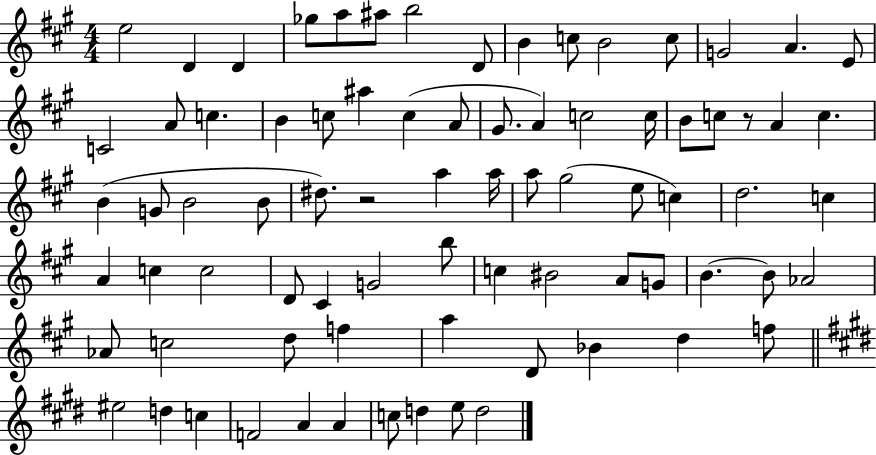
E5/h D4/q D4/q Gb5/e A5/e A#5/e B5/h D4/e B4/q C5/e B4/h C5/e G4/h A4/q. E4/e C4/h A4/e C5/q. B4/q C5/e A#5/q C5/q A4/e G#4/e. A4/q C5/h C5/s B4/e C5/e R/e A4/q C5/q. B4/q G4/e B4/h B4/e D#5/e. R/h A5/q A5/s A5/e G#5/h E5/e C5/q D5/h. C5/q A4/q C5/q C5/h D4/e C#4/q G4/h B5/e C5/q B#4/h A4/e G4/e B4/q. B4/e Ab4/h Ab4/e C5/h D5/e F5/q A5/q D4/e Bb4/q D5/q F5/e E#5/h D5/q C5/q F4/h A4/q A4/q C5/e D5/q E5/e D5/h